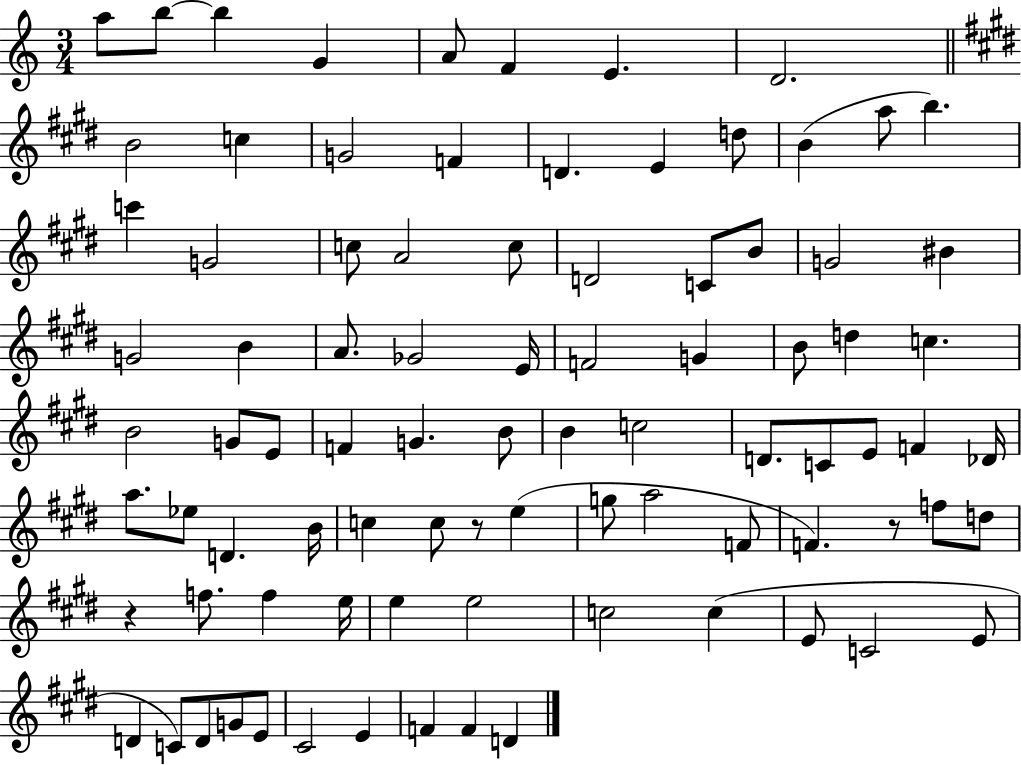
{
  \clef treble
  \numericTimeSignature
  \time 3/4
  \key c \major
  a''8 b''8~ b''4 g'4 | a'8 f'4 e'4. | d'2. | \bar "||" \break \key e \major b'2 c''4 | g'2 f'4 | d'4. e'4 d''8 | b'4( a''8 b''4.) | \break c'''4 g'2 | c''8 a'2 c''8 | d'2 c'8 b'8 | g'2 bis'4 | \break g'2 b'4 | a'8. ges'2 e'16 | f'2 g'4 | b'8 d''4 c''4. | \break b'2 g'8 e'8 | f'4 g'4. b'8 | b'4 c''2 | d'8. c'8 e'8 f'4 des'16 | \break a''8. ees''8 d'4. b'16 | c''4 c''8 r8 e''4( | g''8 a''2 f'8 | f'4.) r8 f''8 d''8 | \break r4 f''8. f''4 e''16 | e''4 e''2 | c''2 c''4( | e'8 c'2 e'8 | \break d'4 c'8) d'8 g'8 e'8 | cis'2 e'4 | f'4 f'4 d'4 | \bar "|."
}